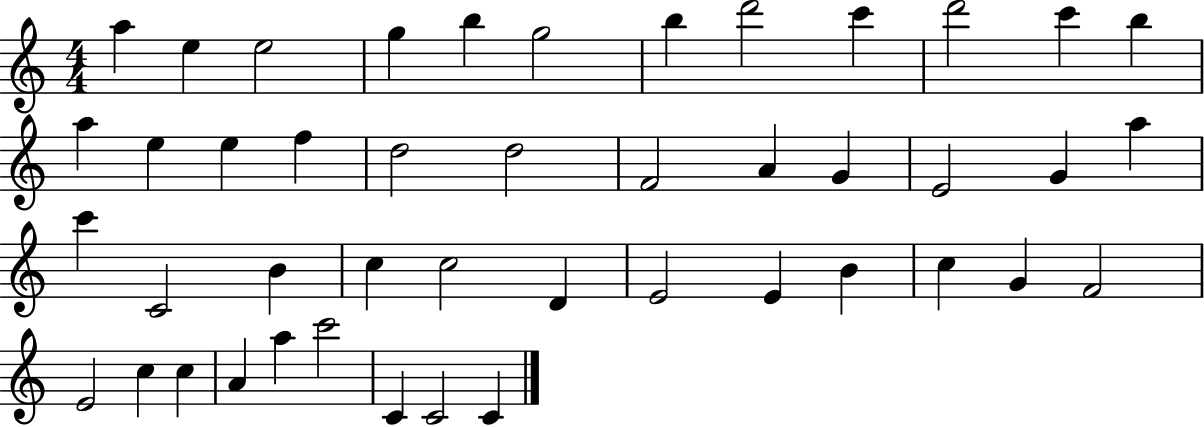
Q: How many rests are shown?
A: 0